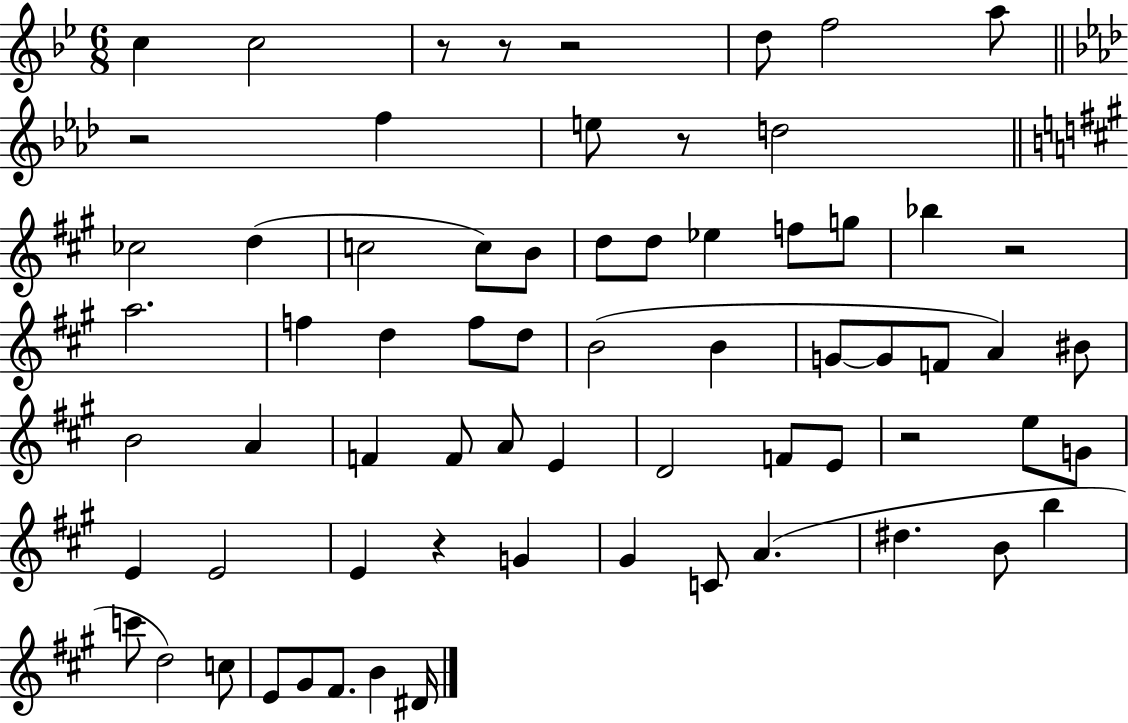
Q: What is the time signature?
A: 6/8